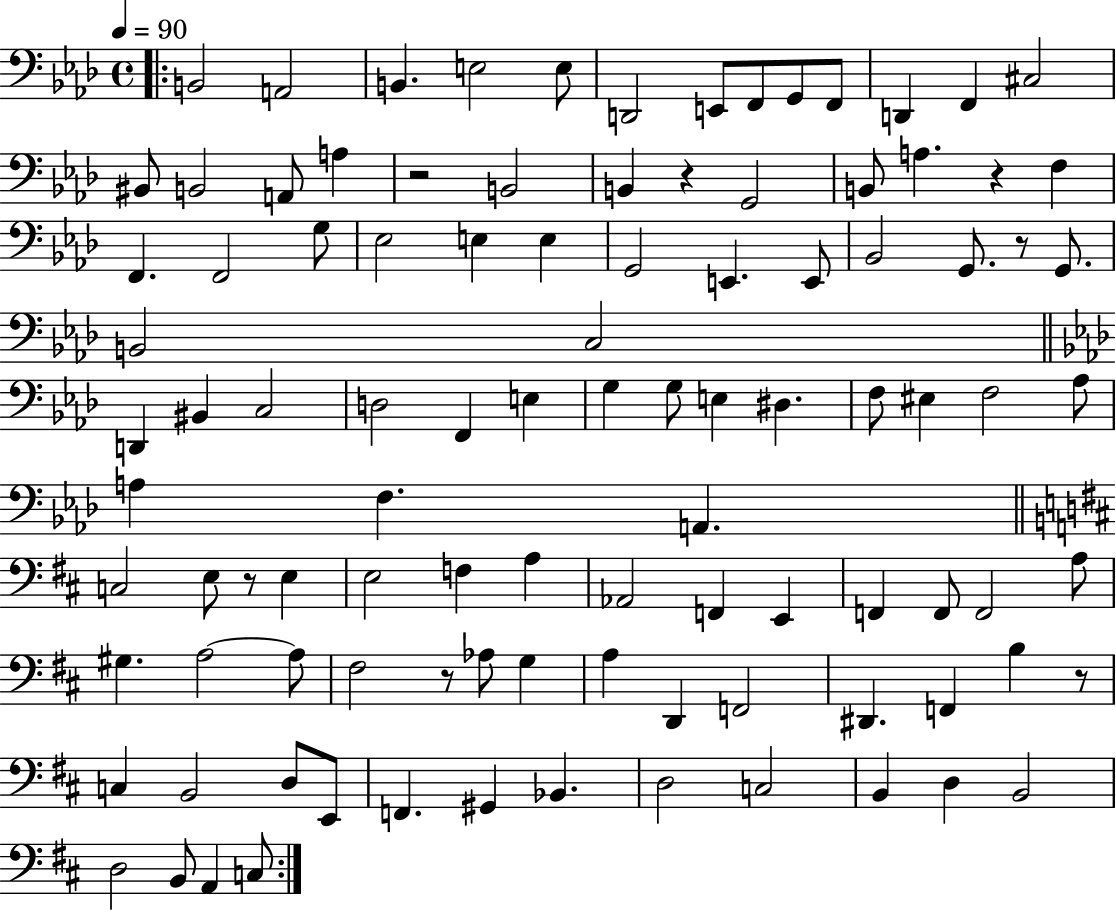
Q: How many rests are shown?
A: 7